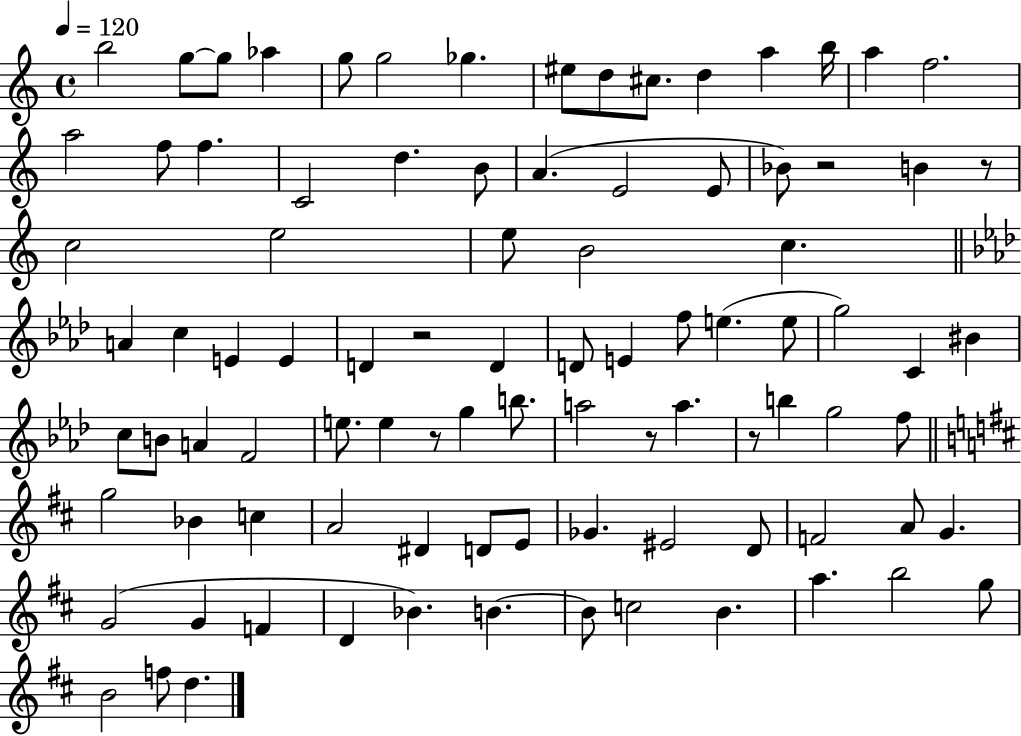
{
  \clef treble
  \time 4/4
  \defaultTimeSignature
  \key c \major
  \tempo 4 = 120
  b''2 g''8~ g''8 aes''4 | g''8 g''2 ges''4. | eis''8 d''8 cis''8. d''4 a''4 b''16 | a''4 f''2. | \break a''2 f''8 f''4. | c'2 d''4. b'8 | a'4.( e'2 e'8 | bes'8) r2 b'4 r8 | \break c''2 e''2 | e''8 b'2 c''4. | \bar "||" \break \key aes \major a'4 c''4 e'4 e'4 | d'4 r2 d'4 | d'8 e'4 f''8 e''4.( e''8 | g''2) c'4 bis'4 | \break c''8 b'8 a'4 f'2 | e''8. e''4 r8 g''4 b''8. | a''2 r8 a''4. | r8 b''4 g''2 f''8 | \break \bar "||" \break \key b \minor g''2 bes'4 c''4 | a'2 dis'4 d'8 e'8 | ges'4. eis'2 d'8 | f'2 a'8 g'4. | \break g'2( g'4 f'4 | d'4 bes'4.) b'4.~ | b'8 c''2 b'4. | a''4. b''2 g''8 | \break b'2 f''8 d''4. | \bar "|."
}